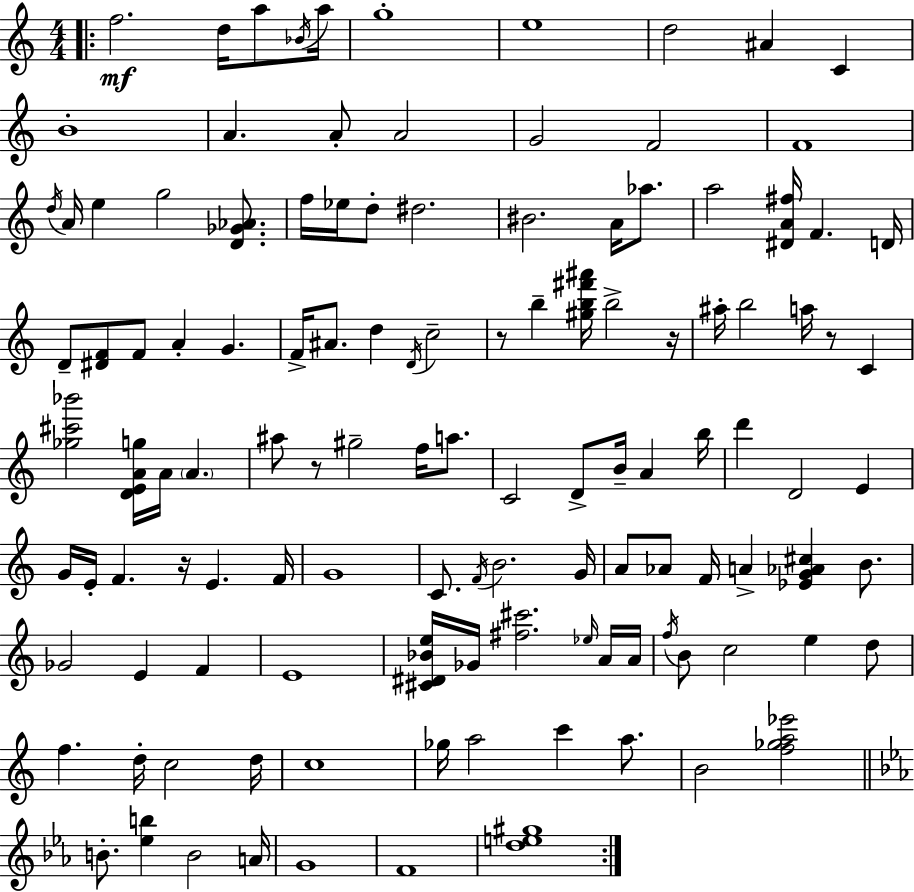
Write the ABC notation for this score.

X:1
T:
M:4/4
L:1/8
K:C
|: !mf!f6 d/2 a {/_B/2} a/2 | .g8 | e8 | d4 ^A2 C2 |
.B8 | A3 .A A4 | G4 F4 | F8 |
{/d/2} A/2 e2 g4 [D_G_A]3/2 | f/2 _e/2 .d ^d6 | ^B6 A/2 _a3/2 | a4 [^DA^f]/2 =F3 =D/2 |
!tenuto!D [^DF] F .A2 G3 | !accent!F/2 ^A3/2 d2 {/D/2} !tenuto!c4 | z !tenuto!b2 [^gb^f'^a']/2 !accent!b4 z/2 | .^a/2 b4 =a/2 z C2 |
[_g^c'_b']4 [DEA=g]/2 A/2 A3 | ^a z !tenuto!^g4 f/2 =a3/2 | C4 !accent!D !tenuto!B/2 A2 b/2 | d'2 D4 E2 |
G/2 .E/2 F3 z/2 E3 F/2 | G8 | C3/2 {/F/2} B6 G/2 | A _A F/2 !accent!=A2 [_EG_A^c]2 B3/2 |
_G4 E2 F2 | E8 | [^C^D_Be]/2 _G/2 [^f^c']6 {_e/2} A/2 A/2 | {/f/2} B c4 e2 d |
f3 .d/2 c4 d/2 | c8 | _g/2 a4 c'2 a3/2 | B4 [f_ga_e']4 ||
K:Eb
.=B3/2 [e=b]2 =B4 =A/2 | G8 | F8 | [d=e^g]8 :|